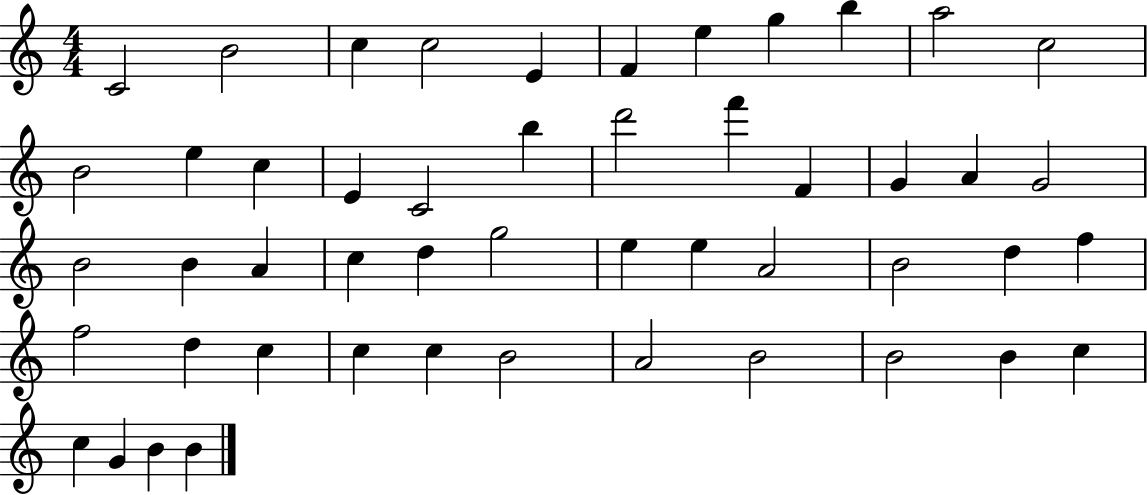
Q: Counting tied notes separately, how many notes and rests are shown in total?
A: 50